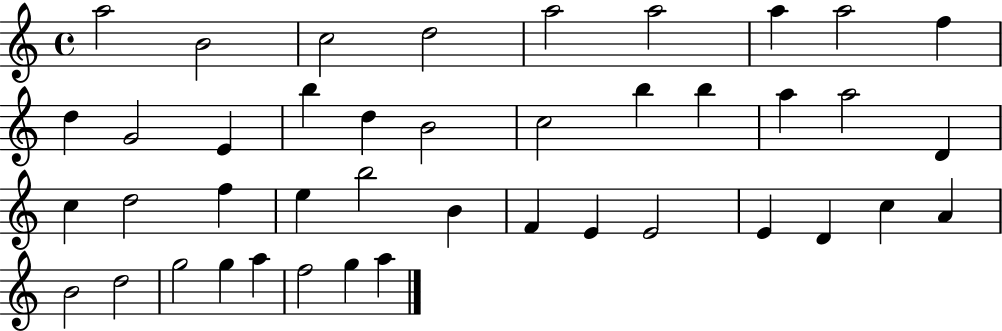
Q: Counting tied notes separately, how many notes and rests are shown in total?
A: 42